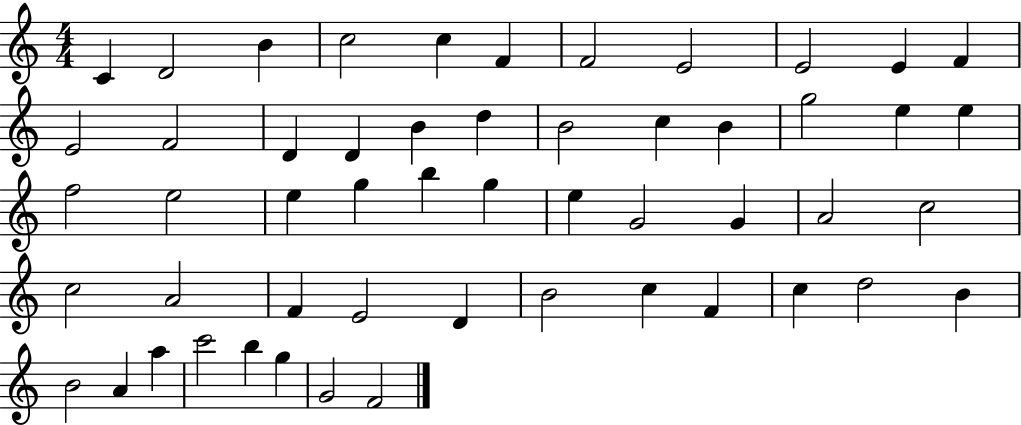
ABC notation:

X:1
T:
M:4/4
L:1/8
K:C
C2 D4 B2 | c4 c2 F2 | F4 E4 | E4 E2 F2 |
E4 F4 | D2 D2 B2 d2 | B4 c2 B2 | g4 e2 e2 |
f4 e4 | e2 g2 b2 g2 | e2 G4 G2 | A4 c4 |
c4 A4 | F2 E4 D2 | B4 c2 F2 | c2 d4 B2 |
B4 A2 a2 | c'4 b2 g2 | G4 F4 |]